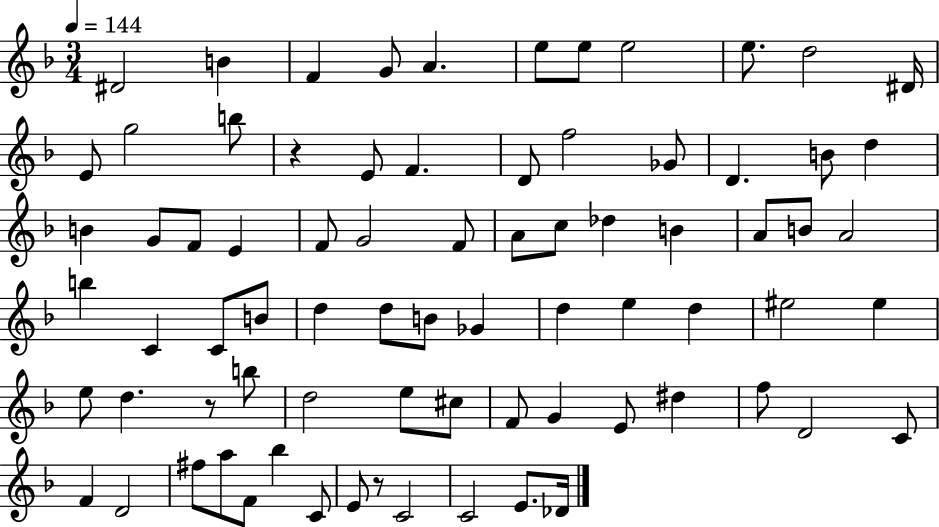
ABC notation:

X:1
T:
M:3/4
L:1/8
Q:1/4=144
K:F
^D4 =B2 | F2 G A3 | e e e4 | e3/2 d4 ^D/2 |
E g4 =b | z2 E F3 | D f4 _G | D3 =B d2 |
=B2 G F E2 | F G4 F | A c _d2 =B2 | A =B A4 |
=b2 C2 C =B | d2 d =B _G2 | d2 e2 d2 | ^e4 ^e2 |
e d3 z =b | d4 e ^c | F G2 E ^d2 | f D4 C |
F2 D4 | ^f a =F b2 C | E z C4 | C4 E3/2 _D/2 |]